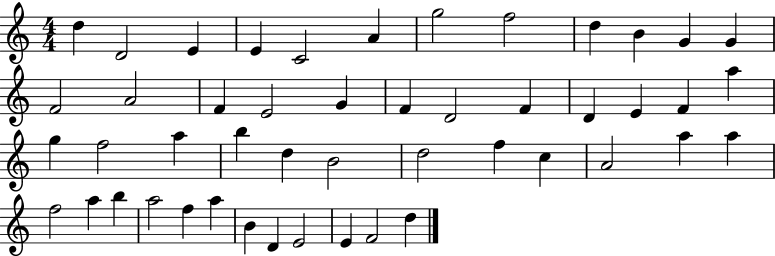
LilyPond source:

{
  \clef treble
  \numericTimeSignature
  \time 4/4
  \key c \major
  d''4 d'2 e'4 | e'4 c'2 a'4 | g''2 f''2 | d''4 b'4 g'4 g'4 | \break f'2 a'2 | f'4 e'2 g'4 | f'4 d'2 f'4 | d'4 e'4 f'4 a''4 | \break g''4 f''2 a''4 | b''4 d''4 b'2 | d''2 f''4 c''4 | a'2 a''4 a''4 | \break f''2 a''4 b''4 | a''2 f''4 a''4 | b'4 d'4 e'2 | e'4 f'2 d''4 | \break \bar "|."
}